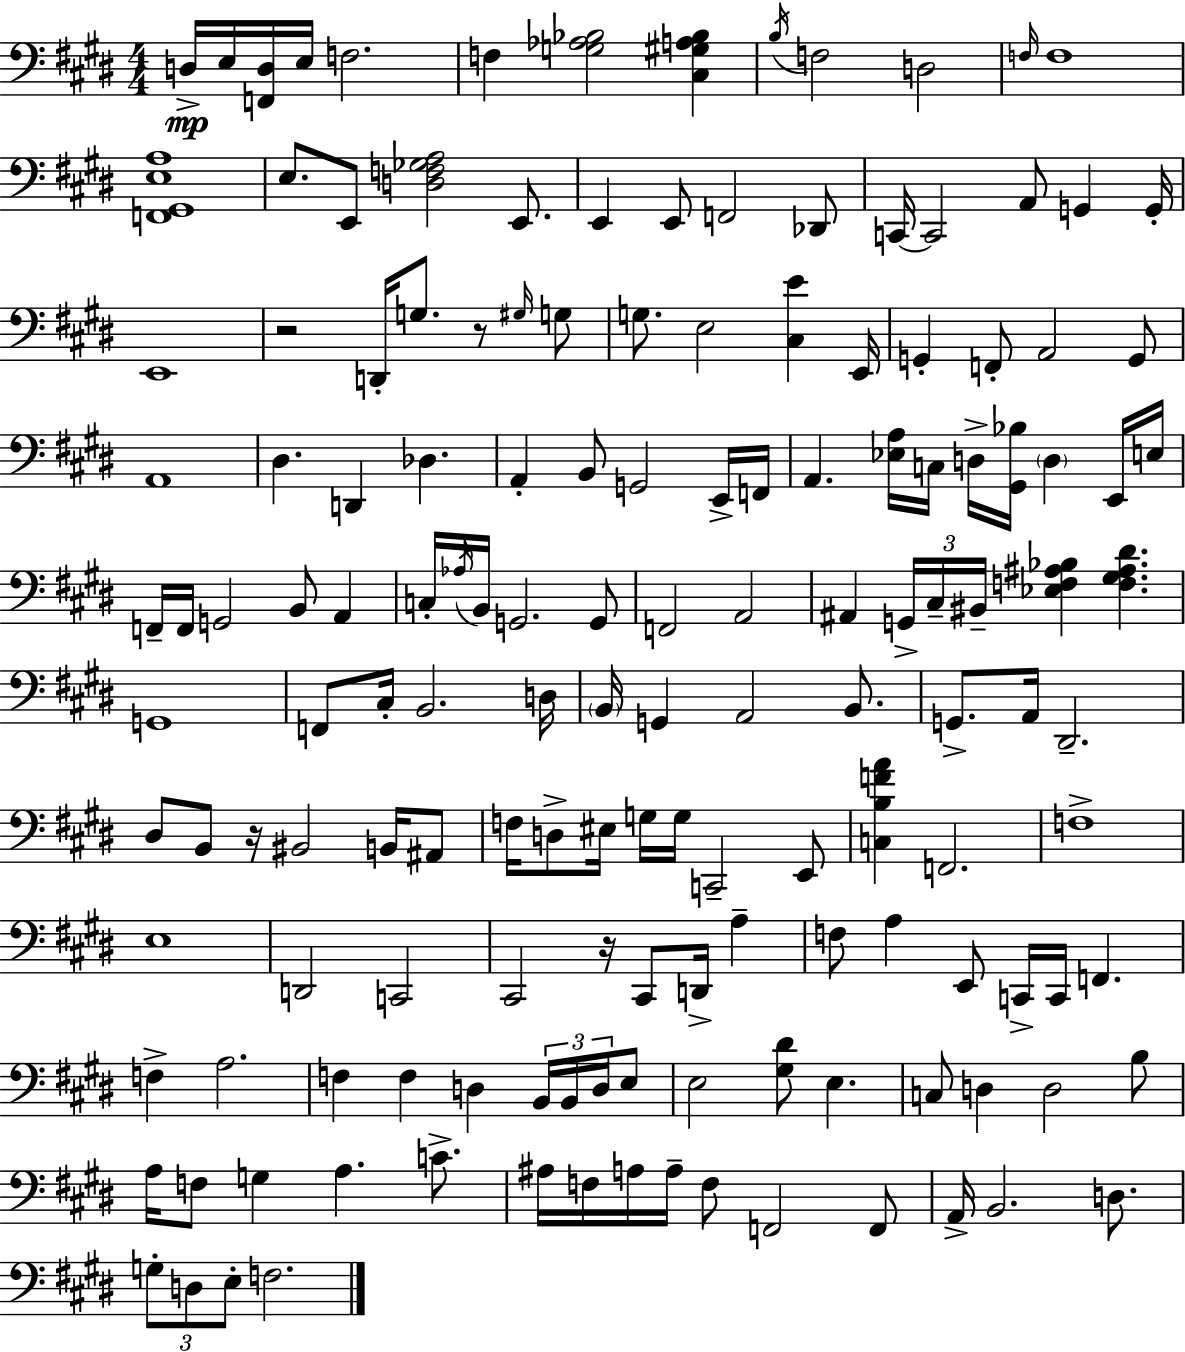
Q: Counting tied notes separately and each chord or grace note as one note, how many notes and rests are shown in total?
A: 154